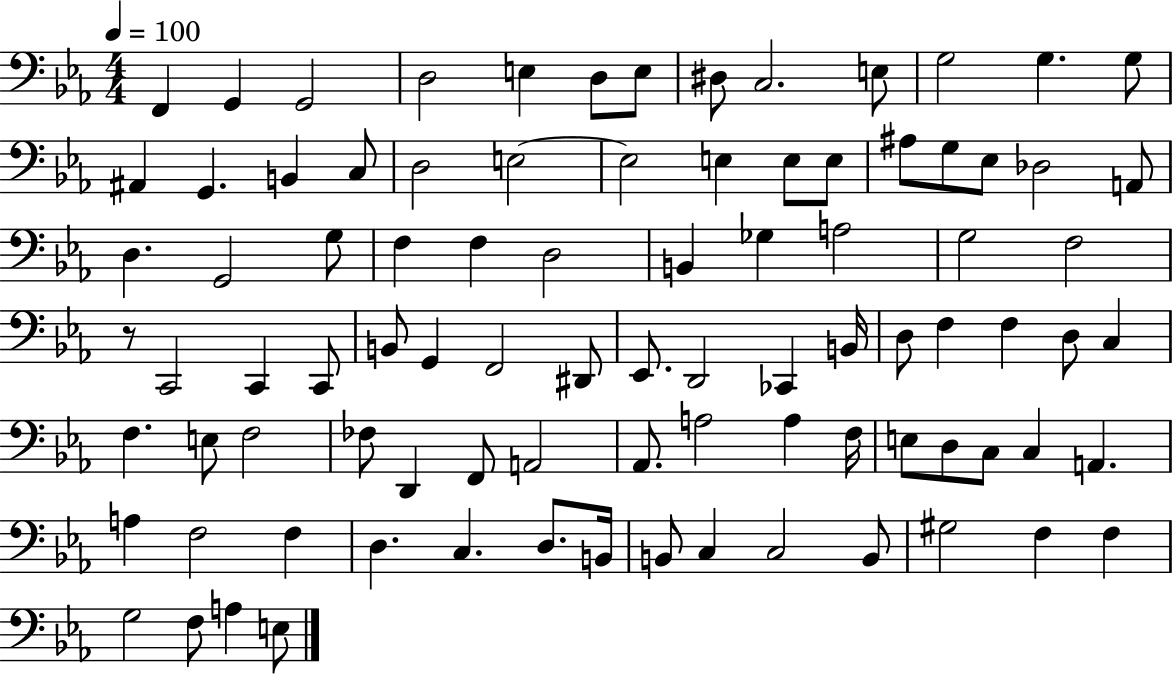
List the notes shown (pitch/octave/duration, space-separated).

F2/q G2/q G2/h D3/h E3/q D3/e E3/e D#3/e C3/h. E3/e G3/h G3/q. G3/e A#2/q G2/q. B2/q C3/e D3/h E3/h E3/h E3/q E3/e E3/e A#3/e G3/e Eb3/e Db3/h A2/e D3/q. G2/h G3/e F3/q F3/q D3/h B2/q Gb3/q A3/h G3/h F3/h R/e C2/h C2/q C2/e B2/e G2/q F2/h D#2/e Eb2/e. D2/h Cb2/q B2/s D3/e F3/q F3/q D3/e C3/q F3/q. E3/e F3/h Fb3/e D2/q F2/e A2/h Ab2/e. A3/h A3/q F3/s E3/e D3/e C3/e C3/q A2/q. A3/q F3/h F3/q D3/q. C3/q. D3/e. B2/s B2/e C3/q C3/h B2/e G#3/h F3/q F3/q G3/h F3/e A3/q E3/e